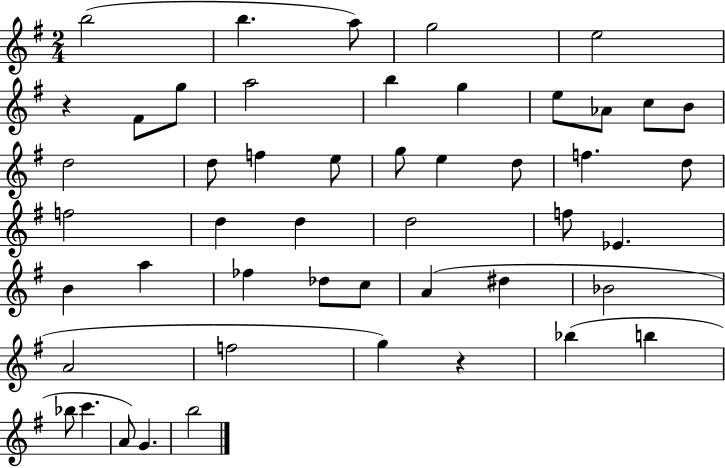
{
  \clef treble
  \numericTimeSignature
  \time 2/4
  \key g \major
  b''2( | b''4. a''8) | g''2 | e''2 | \break r4 fis'8 g''8 | a''2 | b''4 g''4 | e''8 aes'8 c''8 b'8 | \break d''2 | d''8 f''4 e''8 | g''8 e''4 d''8 | f''4. d''8 | \break f''2 | d''4 d''4 | d''2 | f''8 ees'4. | \break b'4 a''4 | fes''4 des''8 c''8 | a'4( dis''4 | bes'2 | \break a'2 | f''2 | g''4) r4 | bes''4( b''4 | \break bes''8 c'''4. | a'8) g'4. | b''2 | \bar "|."
}